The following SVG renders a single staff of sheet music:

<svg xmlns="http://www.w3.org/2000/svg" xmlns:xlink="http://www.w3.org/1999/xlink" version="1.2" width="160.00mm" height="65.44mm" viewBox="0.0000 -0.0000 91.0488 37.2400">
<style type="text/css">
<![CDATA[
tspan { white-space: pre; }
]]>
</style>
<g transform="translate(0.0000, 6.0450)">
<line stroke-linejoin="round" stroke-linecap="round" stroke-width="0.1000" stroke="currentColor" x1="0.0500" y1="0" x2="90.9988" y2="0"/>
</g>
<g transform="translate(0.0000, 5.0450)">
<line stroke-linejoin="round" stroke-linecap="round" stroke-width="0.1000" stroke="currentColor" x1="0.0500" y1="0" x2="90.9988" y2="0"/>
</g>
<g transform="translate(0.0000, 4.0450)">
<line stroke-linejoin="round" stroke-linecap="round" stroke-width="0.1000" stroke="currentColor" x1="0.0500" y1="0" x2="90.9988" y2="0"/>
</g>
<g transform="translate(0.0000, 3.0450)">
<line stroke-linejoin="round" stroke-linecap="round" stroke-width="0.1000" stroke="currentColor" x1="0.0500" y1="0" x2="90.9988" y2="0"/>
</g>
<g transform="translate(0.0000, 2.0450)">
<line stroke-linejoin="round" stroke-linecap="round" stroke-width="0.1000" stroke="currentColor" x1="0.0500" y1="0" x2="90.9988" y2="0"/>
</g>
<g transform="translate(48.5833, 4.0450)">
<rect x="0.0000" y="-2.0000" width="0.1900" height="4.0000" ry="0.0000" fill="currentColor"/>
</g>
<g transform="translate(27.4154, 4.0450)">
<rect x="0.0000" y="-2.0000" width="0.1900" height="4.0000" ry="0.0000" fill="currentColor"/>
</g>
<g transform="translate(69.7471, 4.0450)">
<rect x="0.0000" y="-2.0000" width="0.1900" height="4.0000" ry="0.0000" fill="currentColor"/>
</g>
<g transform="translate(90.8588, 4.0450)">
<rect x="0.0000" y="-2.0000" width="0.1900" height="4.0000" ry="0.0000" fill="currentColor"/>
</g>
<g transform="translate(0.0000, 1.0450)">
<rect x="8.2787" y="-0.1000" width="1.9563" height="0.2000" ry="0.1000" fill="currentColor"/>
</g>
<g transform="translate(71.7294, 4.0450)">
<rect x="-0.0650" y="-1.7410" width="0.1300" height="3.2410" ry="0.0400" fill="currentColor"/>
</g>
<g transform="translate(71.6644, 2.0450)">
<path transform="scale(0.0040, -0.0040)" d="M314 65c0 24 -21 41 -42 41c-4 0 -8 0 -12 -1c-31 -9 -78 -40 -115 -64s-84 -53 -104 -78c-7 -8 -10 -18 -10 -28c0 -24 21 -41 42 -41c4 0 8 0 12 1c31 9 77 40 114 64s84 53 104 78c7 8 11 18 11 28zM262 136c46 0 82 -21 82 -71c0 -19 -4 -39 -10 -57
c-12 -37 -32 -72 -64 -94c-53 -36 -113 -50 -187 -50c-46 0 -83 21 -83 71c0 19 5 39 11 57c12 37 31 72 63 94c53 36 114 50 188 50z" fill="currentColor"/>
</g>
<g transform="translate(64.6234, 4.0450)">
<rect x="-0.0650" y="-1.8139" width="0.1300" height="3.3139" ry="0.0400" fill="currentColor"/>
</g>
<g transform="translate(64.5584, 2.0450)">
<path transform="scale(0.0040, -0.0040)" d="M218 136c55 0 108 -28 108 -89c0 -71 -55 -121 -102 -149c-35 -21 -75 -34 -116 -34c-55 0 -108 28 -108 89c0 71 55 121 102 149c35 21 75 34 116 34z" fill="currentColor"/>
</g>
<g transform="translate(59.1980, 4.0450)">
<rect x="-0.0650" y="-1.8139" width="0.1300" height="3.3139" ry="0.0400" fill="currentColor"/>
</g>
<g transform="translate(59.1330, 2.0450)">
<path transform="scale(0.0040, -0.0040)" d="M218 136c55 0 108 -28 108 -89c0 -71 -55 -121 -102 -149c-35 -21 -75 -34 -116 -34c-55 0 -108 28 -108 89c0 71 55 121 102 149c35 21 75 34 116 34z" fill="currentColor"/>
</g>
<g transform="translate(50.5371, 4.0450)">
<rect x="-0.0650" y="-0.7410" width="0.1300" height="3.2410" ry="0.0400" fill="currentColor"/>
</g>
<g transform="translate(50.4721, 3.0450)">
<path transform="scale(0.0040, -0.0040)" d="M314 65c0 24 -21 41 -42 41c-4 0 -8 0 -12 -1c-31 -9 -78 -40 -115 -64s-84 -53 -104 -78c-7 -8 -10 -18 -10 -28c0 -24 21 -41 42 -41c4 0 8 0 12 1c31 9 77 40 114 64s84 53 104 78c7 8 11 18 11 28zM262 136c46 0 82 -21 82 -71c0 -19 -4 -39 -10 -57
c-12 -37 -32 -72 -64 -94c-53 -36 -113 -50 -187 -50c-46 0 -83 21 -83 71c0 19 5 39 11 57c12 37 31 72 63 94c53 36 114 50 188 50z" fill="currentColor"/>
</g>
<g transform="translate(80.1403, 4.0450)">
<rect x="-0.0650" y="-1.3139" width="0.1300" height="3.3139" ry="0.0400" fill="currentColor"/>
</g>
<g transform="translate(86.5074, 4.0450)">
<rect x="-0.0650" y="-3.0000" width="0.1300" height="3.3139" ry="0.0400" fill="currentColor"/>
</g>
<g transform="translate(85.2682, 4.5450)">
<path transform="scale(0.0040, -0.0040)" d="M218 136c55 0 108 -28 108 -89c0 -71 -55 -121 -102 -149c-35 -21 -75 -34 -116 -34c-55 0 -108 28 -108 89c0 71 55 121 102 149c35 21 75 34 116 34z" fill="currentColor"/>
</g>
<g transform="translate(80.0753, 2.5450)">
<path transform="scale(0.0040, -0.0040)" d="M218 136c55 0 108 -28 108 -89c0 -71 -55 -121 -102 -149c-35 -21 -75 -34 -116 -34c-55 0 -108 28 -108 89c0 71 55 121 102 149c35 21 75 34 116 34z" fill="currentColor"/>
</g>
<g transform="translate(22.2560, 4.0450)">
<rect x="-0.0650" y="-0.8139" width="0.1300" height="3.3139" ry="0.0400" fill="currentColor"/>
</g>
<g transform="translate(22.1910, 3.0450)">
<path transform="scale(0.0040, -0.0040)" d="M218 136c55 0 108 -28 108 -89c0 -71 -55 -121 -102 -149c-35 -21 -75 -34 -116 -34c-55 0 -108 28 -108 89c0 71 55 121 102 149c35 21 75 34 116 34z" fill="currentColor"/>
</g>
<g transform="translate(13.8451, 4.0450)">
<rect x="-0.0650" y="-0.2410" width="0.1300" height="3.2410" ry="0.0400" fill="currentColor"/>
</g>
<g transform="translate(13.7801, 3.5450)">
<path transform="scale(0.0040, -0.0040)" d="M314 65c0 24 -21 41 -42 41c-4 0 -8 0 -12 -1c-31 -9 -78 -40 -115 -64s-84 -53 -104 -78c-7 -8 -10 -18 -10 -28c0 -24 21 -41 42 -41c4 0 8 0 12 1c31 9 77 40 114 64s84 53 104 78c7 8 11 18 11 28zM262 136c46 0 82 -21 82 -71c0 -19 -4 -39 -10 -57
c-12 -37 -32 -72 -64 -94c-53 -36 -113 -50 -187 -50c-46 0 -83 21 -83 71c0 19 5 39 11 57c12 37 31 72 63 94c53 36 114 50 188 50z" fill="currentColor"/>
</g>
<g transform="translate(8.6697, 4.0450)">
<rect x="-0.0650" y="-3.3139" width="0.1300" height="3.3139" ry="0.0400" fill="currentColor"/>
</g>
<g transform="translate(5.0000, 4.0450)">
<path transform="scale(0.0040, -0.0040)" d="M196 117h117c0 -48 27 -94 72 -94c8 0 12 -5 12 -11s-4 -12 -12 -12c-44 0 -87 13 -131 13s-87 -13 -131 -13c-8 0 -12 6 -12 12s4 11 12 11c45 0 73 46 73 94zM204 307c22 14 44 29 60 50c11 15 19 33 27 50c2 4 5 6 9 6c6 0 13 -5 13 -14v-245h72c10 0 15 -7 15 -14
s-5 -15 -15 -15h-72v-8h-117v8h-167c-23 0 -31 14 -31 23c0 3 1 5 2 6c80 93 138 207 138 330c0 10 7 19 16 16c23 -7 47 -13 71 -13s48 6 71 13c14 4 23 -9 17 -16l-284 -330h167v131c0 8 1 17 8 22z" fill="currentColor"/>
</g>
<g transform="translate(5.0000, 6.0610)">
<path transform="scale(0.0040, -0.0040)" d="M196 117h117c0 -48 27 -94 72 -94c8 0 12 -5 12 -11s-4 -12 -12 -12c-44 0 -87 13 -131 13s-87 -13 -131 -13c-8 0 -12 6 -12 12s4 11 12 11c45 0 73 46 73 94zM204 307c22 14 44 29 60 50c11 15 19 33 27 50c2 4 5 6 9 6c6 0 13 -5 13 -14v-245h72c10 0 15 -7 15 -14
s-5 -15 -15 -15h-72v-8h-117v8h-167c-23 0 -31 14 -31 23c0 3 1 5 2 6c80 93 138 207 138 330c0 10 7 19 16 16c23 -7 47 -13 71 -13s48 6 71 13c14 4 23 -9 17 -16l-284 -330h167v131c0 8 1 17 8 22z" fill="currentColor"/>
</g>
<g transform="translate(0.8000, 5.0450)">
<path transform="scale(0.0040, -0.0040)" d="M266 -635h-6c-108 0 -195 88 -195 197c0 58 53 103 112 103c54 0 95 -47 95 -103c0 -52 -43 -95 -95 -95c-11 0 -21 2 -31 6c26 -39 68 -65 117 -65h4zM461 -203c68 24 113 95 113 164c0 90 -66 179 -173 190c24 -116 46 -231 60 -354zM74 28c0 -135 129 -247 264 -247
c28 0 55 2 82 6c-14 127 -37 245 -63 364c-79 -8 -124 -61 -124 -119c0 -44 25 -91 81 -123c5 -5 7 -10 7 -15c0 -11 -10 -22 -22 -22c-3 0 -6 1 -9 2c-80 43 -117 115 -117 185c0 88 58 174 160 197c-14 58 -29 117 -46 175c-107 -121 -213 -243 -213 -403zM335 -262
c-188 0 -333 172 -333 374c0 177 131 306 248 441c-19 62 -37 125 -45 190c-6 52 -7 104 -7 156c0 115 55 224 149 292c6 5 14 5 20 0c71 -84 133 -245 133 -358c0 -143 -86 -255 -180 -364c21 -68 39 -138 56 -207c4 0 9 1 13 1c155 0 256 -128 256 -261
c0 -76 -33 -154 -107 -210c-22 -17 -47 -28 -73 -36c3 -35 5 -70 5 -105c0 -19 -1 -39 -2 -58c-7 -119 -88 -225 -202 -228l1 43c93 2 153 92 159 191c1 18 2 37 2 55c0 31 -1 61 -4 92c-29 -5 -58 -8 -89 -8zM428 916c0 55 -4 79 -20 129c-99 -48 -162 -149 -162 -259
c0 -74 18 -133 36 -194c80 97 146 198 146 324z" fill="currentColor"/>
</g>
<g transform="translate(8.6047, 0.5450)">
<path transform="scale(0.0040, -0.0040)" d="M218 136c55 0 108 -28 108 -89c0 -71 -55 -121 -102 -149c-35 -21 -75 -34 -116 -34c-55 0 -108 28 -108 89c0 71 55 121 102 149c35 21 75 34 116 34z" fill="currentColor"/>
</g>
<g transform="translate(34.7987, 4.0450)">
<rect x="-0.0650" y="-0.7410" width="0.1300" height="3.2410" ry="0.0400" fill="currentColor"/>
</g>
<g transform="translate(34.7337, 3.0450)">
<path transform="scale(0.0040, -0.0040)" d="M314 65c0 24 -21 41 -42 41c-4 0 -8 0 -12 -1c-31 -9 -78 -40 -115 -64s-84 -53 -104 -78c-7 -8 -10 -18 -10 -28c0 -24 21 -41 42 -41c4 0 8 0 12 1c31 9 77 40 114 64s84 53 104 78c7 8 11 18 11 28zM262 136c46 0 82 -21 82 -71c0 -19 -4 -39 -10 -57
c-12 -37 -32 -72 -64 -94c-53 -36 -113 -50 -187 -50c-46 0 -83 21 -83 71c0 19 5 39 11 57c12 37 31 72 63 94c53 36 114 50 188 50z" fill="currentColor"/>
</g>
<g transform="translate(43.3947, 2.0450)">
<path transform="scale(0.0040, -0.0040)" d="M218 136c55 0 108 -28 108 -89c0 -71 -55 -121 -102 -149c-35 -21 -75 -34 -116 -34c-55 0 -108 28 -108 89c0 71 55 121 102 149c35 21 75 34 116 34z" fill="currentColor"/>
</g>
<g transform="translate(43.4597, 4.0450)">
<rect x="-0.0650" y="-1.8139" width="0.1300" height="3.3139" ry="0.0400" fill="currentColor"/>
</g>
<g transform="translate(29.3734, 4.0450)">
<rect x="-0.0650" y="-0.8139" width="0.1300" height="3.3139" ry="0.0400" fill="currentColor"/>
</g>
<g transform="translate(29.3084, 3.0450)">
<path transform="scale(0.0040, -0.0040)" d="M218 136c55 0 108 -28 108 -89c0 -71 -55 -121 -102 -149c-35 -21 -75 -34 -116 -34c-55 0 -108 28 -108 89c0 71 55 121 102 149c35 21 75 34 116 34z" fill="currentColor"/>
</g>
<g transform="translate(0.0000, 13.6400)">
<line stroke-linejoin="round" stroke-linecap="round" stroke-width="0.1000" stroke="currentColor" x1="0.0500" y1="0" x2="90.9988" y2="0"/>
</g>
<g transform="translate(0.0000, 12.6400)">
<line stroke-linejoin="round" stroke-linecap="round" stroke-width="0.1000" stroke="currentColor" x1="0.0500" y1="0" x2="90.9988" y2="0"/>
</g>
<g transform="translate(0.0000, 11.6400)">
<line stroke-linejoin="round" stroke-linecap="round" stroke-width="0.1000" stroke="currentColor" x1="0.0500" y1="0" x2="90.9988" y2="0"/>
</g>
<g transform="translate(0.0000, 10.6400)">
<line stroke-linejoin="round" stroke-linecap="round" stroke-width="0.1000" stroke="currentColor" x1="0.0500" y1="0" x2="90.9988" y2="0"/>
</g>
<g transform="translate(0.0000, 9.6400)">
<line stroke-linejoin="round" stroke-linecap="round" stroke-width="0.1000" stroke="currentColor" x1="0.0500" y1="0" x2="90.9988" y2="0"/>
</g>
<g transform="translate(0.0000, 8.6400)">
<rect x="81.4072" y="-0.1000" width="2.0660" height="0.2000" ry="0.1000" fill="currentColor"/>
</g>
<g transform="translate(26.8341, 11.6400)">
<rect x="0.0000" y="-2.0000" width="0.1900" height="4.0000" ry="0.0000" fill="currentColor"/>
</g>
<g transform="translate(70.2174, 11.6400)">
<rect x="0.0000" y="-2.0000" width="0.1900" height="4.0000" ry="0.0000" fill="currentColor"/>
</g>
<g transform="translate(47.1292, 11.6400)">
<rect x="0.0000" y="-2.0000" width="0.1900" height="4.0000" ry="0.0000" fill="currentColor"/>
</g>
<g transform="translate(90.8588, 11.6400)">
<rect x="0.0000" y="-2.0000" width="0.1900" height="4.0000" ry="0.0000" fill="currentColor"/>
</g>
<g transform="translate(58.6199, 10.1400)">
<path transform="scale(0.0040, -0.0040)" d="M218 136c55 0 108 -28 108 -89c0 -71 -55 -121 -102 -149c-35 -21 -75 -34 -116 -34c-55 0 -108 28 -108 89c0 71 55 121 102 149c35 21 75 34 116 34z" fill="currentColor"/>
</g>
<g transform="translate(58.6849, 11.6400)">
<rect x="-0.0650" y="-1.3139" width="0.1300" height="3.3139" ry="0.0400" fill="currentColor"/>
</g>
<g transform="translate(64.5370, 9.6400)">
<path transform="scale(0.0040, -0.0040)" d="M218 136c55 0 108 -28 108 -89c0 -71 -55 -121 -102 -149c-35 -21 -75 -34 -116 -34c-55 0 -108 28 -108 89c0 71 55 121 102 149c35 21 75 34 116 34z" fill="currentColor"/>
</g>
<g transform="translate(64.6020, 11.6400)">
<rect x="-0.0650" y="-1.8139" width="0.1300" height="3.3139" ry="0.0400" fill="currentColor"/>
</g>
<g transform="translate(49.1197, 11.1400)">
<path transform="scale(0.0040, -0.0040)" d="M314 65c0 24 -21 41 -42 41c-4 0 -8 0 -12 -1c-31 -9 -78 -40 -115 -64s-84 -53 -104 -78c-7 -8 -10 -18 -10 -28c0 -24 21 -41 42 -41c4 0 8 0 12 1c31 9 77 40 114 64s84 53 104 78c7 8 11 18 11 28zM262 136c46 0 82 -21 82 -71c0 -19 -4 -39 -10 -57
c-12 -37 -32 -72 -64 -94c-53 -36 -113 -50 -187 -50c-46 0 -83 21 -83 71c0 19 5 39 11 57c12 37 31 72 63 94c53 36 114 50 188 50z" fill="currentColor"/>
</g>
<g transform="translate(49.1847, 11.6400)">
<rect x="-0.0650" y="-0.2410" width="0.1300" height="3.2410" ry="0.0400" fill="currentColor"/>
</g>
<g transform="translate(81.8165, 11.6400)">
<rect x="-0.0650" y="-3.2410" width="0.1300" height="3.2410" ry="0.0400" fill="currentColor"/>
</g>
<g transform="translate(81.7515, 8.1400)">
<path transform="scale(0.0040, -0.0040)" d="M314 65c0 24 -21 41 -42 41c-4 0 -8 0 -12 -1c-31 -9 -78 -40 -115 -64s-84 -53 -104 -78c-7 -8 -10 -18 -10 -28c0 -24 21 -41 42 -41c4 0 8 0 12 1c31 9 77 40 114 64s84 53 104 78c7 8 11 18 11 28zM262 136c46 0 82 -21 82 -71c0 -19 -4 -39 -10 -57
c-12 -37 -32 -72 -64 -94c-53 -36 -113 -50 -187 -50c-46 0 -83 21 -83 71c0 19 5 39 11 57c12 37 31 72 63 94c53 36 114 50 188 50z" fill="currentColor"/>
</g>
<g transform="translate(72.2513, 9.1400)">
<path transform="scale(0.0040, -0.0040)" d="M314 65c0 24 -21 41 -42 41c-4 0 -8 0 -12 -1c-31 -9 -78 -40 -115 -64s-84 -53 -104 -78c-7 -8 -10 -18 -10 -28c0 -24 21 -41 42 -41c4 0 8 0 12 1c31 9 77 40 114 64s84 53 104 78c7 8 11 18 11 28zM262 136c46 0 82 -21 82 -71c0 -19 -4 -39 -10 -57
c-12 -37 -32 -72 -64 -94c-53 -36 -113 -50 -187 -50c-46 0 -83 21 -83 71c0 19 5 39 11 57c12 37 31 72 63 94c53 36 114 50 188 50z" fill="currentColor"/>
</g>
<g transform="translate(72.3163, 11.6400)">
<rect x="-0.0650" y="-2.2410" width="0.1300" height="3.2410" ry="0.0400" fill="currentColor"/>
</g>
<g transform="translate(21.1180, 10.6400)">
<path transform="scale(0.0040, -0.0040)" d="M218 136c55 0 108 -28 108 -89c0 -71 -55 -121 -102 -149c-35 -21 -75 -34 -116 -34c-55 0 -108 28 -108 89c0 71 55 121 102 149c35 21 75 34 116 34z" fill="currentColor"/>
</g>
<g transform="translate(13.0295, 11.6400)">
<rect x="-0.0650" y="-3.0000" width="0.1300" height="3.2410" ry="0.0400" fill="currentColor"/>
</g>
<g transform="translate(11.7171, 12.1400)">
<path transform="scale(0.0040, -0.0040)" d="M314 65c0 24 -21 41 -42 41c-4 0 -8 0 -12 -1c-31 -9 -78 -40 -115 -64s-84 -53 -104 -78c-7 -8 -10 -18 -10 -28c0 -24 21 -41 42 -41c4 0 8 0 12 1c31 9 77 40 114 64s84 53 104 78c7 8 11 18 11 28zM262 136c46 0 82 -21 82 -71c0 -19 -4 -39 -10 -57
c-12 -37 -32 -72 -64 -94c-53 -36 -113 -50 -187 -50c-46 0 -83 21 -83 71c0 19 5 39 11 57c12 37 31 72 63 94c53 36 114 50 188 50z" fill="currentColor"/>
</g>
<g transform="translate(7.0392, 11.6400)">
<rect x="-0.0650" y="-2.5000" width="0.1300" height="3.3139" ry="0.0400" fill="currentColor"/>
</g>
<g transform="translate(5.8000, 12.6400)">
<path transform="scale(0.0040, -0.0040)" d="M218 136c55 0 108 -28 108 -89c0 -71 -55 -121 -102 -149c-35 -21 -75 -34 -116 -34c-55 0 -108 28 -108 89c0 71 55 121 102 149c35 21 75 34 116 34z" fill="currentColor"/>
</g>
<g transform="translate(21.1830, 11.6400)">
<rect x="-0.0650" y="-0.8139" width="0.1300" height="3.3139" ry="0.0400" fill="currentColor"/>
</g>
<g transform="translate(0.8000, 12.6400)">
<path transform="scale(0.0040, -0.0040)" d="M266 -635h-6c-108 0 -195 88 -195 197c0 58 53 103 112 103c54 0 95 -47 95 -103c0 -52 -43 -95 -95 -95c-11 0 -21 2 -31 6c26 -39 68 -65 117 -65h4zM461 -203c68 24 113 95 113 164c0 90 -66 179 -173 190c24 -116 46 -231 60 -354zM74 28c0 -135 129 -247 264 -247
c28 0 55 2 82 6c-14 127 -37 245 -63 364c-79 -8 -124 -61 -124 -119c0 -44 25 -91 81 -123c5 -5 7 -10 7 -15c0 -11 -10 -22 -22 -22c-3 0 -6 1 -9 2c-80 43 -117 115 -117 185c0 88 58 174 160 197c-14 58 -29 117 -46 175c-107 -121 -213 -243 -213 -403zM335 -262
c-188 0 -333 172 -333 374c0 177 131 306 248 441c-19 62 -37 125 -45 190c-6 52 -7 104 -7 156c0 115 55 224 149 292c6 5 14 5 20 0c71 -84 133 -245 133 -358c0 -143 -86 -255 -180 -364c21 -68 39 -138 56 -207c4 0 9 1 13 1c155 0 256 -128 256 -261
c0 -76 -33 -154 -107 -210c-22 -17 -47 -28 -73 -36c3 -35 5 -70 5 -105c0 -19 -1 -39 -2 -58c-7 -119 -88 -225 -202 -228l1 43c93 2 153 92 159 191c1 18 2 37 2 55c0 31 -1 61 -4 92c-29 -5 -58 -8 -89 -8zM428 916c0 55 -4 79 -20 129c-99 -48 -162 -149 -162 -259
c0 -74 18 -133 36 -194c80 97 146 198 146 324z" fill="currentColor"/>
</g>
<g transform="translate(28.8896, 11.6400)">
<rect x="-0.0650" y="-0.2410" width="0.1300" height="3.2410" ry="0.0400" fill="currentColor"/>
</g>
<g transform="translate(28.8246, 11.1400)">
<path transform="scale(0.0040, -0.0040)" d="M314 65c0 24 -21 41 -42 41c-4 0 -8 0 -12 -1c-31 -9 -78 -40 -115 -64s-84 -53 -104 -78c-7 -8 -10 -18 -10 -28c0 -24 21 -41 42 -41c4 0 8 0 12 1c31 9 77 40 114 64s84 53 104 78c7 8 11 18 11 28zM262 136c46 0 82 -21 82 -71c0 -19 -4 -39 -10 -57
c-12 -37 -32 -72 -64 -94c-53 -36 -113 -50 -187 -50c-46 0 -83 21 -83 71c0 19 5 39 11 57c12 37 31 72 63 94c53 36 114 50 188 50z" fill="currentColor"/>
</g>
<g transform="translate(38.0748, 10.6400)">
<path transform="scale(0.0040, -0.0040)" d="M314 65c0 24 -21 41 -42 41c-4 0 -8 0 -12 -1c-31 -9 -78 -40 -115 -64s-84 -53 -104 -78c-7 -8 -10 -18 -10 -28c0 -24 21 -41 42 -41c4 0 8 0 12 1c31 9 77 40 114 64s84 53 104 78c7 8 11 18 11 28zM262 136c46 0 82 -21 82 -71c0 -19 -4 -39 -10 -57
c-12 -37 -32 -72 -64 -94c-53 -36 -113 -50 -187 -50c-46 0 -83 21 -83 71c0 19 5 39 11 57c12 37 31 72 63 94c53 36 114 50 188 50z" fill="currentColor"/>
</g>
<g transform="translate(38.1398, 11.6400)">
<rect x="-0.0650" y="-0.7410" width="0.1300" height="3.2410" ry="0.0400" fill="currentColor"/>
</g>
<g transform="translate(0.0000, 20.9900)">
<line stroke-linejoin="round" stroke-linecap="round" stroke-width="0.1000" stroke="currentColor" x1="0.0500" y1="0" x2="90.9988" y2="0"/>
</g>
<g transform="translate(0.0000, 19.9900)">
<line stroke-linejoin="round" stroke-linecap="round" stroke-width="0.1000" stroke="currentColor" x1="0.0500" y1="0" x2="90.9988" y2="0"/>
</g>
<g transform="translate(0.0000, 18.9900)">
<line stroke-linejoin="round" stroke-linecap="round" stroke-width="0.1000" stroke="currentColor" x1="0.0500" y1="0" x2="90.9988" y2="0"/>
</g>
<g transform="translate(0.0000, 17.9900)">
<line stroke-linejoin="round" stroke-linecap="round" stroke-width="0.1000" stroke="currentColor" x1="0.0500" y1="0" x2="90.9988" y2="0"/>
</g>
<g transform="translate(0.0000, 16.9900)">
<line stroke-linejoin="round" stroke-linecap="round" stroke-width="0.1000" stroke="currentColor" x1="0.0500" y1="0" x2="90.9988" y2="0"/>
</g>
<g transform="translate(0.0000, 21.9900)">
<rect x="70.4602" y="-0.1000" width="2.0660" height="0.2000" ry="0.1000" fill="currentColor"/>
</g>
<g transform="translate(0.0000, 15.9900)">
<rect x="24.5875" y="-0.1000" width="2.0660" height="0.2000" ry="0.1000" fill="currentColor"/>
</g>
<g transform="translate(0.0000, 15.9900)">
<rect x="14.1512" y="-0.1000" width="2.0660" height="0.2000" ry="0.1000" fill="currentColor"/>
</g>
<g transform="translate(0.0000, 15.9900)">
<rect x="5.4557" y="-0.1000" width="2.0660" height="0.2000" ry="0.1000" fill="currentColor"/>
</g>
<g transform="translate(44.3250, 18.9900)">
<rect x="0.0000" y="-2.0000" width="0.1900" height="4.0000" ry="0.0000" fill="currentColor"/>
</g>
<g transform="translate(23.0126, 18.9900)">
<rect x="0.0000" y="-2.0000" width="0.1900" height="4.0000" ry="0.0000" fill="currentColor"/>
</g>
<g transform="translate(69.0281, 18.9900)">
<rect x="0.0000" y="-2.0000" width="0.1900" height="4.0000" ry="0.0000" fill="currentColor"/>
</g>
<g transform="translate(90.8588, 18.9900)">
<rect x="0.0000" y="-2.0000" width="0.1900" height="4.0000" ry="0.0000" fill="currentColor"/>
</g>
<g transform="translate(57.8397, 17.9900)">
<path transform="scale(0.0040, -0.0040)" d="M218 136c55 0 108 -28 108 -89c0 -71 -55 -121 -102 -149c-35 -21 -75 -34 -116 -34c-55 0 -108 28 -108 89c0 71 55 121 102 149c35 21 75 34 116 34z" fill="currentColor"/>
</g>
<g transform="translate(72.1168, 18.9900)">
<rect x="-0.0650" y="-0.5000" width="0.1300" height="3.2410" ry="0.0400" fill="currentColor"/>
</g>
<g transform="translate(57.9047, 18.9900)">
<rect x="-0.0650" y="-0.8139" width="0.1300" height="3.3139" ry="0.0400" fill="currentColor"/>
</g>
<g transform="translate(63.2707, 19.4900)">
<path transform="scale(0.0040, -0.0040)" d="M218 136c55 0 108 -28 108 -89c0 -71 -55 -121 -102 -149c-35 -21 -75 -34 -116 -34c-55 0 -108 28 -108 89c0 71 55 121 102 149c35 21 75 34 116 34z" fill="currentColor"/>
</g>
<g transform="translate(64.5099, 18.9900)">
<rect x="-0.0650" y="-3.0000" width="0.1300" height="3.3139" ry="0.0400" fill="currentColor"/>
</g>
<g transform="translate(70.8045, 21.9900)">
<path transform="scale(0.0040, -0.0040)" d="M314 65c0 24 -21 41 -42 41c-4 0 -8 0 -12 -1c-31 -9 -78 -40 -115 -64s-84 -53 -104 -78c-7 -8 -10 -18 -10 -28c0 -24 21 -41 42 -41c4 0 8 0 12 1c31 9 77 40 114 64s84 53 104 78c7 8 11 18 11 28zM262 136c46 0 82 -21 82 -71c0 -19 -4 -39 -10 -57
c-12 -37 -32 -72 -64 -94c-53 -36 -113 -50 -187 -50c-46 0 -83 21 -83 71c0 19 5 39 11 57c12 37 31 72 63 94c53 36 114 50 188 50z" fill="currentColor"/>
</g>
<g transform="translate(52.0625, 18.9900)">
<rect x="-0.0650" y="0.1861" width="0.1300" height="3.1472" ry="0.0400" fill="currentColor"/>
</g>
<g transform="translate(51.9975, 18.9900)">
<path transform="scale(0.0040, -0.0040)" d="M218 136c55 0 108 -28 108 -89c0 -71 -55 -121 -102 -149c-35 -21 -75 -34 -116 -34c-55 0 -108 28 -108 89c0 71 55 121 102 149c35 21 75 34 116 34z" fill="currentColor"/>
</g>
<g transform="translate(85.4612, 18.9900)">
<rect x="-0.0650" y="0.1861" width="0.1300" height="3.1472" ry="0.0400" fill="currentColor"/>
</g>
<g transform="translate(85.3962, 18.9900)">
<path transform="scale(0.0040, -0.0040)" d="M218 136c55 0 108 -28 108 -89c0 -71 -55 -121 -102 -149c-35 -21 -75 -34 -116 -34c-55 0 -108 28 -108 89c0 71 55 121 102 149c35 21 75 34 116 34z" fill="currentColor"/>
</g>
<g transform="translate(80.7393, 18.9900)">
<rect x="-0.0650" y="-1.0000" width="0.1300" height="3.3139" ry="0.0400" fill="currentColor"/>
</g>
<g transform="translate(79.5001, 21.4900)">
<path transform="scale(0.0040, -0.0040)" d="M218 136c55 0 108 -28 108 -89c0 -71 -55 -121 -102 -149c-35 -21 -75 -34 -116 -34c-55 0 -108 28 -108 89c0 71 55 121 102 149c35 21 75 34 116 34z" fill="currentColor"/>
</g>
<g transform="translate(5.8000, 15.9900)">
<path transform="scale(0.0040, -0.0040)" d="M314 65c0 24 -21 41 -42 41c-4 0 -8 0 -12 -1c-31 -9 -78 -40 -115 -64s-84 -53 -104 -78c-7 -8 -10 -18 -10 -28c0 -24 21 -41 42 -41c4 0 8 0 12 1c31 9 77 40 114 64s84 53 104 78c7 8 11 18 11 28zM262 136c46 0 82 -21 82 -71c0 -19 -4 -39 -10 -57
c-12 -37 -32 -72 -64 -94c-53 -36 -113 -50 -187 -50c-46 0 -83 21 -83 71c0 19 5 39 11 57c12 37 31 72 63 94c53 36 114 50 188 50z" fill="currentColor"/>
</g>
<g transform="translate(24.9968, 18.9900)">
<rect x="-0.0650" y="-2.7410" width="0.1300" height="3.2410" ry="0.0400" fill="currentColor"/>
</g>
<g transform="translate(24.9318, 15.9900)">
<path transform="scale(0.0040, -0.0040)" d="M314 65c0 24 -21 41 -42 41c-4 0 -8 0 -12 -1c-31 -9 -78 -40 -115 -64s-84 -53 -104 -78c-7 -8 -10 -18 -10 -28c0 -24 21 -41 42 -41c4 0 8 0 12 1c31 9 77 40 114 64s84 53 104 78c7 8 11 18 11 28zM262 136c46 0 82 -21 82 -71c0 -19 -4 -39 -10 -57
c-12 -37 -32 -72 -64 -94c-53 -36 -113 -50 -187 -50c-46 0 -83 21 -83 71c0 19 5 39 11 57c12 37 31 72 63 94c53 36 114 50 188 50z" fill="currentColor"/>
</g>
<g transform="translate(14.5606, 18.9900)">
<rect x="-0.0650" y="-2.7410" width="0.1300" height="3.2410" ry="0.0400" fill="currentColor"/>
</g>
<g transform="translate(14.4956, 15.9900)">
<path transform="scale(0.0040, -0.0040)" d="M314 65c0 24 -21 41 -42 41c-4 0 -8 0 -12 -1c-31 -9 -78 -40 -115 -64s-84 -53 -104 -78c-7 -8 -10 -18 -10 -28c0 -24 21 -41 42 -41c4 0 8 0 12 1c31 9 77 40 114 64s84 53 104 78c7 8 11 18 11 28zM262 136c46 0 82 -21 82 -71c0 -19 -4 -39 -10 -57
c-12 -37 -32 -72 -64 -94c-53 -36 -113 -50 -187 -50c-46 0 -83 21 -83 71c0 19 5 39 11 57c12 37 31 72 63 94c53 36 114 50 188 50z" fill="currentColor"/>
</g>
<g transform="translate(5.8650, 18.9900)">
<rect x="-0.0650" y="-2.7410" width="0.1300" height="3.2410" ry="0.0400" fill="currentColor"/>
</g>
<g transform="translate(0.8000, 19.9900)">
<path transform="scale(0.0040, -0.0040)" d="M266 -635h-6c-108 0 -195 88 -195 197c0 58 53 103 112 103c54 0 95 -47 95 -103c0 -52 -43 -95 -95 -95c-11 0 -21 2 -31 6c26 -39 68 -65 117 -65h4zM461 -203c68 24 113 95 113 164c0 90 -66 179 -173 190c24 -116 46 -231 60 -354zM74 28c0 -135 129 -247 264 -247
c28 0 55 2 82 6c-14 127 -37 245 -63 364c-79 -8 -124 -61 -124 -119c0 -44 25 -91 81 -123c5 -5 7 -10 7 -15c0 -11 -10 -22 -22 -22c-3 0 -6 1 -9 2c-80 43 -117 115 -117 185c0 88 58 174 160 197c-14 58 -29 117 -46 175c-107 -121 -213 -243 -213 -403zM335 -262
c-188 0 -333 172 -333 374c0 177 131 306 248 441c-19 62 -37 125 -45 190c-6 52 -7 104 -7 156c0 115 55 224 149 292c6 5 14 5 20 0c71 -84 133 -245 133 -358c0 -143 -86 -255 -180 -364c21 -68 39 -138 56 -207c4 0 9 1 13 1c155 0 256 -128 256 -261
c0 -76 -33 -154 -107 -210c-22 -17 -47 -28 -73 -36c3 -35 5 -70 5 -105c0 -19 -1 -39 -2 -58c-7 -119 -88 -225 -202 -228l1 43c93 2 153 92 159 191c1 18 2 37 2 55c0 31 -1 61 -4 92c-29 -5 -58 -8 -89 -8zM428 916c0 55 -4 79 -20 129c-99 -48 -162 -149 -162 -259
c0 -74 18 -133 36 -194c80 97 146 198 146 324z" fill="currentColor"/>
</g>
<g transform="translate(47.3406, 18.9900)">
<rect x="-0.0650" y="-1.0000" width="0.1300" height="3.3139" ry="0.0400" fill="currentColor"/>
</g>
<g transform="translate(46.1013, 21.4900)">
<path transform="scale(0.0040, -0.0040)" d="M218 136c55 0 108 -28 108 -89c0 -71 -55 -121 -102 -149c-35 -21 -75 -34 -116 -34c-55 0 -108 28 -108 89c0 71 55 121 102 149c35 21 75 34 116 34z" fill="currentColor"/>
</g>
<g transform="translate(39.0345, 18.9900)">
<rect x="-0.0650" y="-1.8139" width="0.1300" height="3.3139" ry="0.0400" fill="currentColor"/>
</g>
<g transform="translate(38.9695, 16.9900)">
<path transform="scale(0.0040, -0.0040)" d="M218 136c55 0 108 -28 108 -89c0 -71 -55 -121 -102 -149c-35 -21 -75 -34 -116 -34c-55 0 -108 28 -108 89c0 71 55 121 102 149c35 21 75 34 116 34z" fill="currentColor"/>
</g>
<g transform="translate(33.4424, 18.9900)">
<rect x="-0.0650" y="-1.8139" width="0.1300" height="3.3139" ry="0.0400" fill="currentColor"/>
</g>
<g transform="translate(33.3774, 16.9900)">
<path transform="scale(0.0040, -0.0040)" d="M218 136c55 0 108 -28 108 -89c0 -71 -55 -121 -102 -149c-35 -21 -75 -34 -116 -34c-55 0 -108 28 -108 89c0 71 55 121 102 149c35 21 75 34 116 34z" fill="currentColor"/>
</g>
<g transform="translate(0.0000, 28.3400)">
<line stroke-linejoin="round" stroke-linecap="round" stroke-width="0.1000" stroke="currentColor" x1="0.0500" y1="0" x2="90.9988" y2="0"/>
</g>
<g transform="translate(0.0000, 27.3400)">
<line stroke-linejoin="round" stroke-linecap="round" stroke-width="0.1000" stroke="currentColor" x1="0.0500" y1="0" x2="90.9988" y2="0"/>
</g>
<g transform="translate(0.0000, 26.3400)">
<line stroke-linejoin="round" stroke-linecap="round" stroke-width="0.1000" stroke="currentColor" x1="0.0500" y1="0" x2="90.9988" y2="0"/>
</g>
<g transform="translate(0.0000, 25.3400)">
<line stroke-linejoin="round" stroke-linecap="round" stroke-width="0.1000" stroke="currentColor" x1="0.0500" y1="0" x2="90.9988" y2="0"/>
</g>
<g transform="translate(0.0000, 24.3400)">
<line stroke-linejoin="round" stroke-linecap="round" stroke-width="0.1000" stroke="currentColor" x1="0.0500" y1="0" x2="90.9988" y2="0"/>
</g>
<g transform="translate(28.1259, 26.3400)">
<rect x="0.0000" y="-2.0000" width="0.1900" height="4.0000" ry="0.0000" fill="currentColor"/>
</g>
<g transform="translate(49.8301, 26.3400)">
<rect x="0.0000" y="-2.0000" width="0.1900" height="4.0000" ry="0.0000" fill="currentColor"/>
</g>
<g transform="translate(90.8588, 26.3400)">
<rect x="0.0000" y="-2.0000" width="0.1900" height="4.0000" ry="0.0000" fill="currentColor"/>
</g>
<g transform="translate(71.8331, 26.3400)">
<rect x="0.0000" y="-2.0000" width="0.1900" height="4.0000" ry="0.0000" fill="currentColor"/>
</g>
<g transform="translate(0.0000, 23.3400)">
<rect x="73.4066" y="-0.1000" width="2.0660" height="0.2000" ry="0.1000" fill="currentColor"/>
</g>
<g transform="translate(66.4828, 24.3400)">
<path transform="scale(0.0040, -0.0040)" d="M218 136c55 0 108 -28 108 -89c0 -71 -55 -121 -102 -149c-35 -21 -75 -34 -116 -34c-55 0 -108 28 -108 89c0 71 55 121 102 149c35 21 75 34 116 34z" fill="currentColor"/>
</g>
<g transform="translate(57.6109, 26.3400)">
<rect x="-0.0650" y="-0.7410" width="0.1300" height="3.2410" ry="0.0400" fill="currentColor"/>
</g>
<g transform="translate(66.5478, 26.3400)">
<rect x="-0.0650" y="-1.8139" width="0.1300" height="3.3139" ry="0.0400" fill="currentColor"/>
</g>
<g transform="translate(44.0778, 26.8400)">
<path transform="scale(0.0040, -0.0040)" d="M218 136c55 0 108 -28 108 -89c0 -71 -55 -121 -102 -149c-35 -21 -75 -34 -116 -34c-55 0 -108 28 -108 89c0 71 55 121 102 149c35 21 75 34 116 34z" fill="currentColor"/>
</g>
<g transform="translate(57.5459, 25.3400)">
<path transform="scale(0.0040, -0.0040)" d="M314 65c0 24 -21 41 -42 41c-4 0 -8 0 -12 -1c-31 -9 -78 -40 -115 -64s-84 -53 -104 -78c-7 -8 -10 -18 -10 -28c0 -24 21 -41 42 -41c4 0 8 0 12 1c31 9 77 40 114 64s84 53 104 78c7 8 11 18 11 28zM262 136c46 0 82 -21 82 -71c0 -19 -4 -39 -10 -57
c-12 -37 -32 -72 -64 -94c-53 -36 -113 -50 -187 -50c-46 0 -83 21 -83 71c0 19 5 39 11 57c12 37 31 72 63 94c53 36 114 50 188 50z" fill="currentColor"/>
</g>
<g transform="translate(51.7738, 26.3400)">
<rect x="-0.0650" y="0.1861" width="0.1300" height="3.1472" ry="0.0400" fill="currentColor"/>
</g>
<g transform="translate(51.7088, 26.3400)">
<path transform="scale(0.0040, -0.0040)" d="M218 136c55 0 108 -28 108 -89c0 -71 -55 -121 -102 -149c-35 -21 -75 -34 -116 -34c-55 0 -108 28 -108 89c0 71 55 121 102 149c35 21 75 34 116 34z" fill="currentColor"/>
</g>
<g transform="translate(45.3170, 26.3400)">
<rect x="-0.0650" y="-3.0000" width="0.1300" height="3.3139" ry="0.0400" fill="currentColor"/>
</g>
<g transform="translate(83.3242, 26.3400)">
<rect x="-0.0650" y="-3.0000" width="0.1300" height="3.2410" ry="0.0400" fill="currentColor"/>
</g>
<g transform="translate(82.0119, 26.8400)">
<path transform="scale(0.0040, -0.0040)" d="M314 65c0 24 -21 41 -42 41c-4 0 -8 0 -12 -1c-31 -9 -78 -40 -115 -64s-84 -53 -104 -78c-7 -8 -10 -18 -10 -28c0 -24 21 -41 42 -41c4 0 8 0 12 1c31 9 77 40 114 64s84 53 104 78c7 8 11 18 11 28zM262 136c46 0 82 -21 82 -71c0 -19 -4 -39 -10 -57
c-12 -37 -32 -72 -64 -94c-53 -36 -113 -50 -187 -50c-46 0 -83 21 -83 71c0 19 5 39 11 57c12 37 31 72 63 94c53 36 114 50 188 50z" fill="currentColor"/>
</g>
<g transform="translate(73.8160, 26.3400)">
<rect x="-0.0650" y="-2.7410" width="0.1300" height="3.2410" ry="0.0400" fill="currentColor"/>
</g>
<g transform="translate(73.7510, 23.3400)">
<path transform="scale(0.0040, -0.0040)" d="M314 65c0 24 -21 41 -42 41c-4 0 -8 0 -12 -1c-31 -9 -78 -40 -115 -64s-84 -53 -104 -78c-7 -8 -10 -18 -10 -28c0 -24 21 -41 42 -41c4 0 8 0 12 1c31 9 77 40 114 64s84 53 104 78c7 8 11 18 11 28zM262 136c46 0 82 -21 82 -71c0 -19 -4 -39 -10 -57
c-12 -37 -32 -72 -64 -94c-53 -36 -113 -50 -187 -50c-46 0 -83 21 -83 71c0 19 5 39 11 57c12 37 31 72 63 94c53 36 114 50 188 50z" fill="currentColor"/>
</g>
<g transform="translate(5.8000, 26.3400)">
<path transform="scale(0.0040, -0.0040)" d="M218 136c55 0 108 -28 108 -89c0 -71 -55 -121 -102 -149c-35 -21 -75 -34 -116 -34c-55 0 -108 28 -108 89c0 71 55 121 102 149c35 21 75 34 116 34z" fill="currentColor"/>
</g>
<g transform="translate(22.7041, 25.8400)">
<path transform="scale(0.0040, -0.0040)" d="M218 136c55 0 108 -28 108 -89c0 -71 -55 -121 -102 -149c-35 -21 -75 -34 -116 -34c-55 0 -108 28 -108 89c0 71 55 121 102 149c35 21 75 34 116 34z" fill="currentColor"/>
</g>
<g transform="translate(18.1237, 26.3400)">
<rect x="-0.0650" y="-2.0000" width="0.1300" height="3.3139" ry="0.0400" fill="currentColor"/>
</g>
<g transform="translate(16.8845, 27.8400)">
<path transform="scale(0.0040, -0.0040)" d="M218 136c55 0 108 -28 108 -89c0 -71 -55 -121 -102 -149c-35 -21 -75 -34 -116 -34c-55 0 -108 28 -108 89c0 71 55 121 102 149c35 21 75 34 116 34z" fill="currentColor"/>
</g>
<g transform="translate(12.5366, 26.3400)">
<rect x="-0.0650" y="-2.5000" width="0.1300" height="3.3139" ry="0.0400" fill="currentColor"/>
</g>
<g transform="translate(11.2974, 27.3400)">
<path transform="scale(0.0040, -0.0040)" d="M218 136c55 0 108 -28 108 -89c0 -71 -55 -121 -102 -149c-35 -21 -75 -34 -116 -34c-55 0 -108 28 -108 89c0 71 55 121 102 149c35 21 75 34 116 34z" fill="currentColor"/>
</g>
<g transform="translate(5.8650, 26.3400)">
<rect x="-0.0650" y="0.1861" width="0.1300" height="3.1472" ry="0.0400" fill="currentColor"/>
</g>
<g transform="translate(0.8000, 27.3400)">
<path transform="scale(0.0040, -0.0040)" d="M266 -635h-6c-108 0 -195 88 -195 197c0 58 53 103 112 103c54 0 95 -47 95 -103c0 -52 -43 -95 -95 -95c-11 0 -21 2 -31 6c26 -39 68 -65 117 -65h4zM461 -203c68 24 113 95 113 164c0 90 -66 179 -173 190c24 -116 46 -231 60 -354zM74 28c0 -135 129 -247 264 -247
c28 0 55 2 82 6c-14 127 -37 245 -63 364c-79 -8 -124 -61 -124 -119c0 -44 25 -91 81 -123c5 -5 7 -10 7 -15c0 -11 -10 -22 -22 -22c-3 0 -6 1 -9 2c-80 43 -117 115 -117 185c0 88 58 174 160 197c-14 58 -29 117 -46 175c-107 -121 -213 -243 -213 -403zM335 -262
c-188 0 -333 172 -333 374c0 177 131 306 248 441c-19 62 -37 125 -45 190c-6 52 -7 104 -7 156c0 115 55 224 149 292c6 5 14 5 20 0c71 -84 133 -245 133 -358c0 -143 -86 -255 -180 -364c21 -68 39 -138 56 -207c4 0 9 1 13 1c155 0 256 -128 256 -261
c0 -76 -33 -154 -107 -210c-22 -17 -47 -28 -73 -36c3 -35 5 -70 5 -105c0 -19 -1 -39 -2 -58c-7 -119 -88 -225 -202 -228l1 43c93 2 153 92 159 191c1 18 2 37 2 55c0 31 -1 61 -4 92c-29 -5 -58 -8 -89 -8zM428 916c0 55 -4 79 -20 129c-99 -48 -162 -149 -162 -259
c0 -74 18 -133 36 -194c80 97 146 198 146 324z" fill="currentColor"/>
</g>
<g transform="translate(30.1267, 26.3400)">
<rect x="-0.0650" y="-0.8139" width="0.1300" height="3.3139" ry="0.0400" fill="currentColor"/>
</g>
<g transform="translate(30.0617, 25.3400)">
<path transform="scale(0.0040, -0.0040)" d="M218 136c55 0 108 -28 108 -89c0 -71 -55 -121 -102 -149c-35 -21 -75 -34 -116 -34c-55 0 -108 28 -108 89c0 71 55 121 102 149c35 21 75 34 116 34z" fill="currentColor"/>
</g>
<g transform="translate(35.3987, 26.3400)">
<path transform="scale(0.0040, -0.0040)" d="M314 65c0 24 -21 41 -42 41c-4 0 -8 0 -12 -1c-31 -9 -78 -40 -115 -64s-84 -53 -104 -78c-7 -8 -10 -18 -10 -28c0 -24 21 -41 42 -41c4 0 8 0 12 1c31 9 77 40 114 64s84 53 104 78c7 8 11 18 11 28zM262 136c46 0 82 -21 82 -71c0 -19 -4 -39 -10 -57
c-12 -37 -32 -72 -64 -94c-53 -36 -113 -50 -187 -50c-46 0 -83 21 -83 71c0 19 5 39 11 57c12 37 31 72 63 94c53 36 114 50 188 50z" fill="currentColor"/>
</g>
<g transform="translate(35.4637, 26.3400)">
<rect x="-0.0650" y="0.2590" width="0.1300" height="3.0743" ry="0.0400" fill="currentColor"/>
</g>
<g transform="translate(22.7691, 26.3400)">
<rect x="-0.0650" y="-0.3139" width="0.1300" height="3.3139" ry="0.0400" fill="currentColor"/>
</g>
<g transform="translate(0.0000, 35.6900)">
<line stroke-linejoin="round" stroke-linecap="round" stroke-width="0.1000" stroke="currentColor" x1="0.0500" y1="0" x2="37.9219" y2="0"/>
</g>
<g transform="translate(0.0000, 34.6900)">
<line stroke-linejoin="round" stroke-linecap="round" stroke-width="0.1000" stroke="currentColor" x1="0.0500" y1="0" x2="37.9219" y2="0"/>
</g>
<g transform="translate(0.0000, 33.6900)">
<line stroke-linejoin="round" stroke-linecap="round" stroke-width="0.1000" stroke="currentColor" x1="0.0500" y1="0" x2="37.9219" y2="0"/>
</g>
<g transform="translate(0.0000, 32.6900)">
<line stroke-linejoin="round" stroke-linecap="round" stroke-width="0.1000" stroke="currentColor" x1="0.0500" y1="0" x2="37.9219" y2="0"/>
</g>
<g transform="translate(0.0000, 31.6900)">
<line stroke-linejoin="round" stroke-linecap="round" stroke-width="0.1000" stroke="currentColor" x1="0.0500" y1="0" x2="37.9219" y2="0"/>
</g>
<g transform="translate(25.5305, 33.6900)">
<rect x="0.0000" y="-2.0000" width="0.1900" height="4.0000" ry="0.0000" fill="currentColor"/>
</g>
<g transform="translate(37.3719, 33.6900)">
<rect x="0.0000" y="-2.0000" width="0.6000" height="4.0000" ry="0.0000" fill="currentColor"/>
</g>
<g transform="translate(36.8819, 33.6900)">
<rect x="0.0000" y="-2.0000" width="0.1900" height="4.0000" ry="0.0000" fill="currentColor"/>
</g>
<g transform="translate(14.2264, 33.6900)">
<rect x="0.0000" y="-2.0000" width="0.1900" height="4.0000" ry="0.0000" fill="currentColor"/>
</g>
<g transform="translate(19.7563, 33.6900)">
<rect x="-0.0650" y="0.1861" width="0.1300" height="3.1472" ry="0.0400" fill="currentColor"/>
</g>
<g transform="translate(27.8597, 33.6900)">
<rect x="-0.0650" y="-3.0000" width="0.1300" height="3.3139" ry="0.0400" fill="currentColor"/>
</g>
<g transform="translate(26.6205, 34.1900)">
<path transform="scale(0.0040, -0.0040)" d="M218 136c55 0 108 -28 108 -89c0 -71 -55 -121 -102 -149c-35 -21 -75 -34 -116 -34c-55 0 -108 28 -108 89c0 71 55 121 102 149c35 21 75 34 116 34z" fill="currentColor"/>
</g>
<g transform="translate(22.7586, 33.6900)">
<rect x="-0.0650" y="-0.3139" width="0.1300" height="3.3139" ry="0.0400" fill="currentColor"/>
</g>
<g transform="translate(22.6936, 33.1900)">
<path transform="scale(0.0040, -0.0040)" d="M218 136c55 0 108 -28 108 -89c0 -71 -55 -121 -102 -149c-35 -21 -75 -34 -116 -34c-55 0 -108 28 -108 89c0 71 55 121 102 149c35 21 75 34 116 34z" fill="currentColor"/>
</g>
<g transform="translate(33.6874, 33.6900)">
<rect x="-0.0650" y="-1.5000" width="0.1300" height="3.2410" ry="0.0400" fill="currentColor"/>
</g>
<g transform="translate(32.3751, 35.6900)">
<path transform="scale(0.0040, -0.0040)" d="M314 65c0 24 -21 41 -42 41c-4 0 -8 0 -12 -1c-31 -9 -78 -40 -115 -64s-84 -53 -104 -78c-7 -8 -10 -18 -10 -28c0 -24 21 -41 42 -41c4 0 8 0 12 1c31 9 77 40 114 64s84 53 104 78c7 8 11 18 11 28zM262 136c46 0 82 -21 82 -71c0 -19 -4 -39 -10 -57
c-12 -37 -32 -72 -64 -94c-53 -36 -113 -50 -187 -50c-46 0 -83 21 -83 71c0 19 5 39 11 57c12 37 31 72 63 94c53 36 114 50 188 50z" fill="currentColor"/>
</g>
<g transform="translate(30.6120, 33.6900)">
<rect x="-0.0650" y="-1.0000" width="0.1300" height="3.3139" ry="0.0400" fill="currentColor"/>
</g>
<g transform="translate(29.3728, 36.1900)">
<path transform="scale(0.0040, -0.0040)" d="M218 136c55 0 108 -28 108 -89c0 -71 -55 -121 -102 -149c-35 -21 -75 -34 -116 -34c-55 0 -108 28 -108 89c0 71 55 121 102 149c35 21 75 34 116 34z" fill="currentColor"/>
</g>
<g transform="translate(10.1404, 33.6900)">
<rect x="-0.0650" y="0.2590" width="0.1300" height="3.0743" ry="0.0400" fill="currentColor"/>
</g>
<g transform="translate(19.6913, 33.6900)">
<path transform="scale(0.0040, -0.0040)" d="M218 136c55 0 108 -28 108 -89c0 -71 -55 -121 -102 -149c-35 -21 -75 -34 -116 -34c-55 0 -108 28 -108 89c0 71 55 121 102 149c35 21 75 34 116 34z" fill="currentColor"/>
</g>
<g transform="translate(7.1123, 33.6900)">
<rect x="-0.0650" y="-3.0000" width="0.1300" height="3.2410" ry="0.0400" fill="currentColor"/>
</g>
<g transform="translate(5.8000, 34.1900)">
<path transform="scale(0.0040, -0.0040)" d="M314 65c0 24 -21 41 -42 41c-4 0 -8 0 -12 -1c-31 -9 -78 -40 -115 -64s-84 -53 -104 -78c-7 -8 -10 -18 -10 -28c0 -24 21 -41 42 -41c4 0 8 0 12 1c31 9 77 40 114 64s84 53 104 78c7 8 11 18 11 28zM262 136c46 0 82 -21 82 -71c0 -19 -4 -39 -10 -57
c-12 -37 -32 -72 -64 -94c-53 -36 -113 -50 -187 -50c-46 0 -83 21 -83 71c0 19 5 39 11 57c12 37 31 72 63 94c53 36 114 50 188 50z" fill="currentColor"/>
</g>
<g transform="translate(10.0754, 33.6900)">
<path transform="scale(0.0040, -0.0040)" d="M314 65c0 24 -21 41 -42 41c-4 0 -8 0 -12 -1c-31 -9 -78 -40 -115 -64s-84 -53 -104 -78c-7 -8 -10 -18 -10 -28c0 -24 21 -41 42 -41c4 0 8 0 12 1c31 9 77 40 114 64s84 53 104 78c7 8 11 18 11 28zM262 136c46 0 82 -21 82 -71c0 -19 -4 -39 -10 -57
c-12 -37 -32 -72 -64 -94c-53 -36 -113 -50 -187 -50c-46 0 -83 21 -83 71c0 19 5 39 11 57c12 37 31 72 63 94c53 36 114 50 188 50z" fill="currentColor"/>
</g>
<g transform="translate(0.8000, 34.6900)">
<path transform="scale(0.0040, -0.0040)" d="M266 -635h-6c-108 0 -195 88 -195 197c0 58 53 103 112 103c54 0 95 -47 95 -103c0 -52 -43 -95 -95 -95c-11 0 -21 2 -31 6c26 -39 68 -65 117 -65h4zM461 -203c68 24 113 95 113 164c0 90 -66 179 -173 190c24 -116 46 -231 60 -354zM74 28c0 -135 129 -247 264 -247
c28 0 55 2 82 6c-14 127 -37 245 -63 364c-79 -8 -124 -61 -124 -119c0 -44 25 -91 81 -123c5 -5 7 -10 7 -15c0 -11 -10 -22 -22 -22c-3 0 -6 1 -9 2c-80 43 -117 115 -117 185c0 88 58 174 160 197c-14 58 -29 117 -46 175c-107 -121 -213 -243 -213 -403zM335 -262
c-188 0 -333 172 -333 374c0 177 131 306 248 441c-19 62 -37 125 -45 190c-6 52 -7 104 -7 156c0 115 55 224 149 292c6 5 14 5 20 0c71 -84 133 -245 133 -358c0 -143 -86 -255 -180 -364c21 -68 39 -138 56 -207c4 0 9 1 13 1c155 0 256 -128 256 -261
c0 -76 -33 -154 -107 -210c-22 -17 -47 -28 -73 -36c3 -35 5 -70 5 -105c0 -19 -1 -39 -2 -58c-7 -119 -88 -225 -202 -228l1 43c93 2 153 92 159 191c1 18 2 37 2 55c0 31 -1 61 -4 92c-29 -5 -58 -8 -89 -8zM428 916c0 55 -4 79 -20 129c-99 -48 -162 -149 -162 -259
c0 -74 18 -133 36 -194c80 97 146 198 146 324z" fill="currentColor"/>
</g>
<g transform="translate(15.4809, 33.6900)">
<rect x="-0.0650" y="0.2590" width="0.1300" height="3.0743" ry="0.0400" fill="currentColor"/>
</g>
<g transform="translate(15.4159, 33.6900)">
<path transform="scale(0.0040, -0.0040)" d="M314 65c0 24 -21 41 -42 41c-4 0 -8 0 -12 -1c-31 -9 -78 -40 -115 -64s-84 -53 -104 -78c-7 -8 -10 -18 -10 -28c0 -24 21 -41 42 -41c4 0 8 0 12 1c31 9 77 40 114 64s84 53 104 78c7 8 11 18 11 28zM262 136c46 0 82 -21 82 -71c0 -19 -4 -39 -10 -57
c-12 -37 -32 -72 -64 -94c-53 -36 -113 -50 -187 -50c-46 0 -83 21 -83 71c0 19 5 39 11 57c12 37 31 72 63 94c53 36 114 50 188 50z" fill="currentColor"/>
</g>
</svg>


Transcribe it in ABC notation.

X:1
T:
M:4/4
L:1/8
K:C
b2 c4 d2 | d2 d4 f2 | d4 f2 f2 | f4 e2 A2 |
G2 A4 d2 | c4 d4 | c4 e2 f2 | g4 b4 |
a4 a4 | a4 f2 f2 | D2 B2 d2 A2 | C4 D2 B2 |
B2 G2 F2 c2 | d2 B4 A2 | B2 d4 f2 | a4 A4 |
A4 B4 | B4 B2 c2 | A2 D2 E4 |]